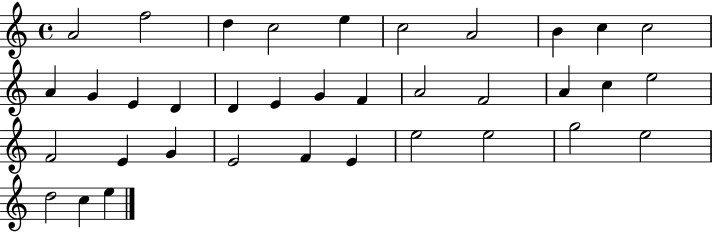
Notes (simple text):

A4/h F5/h D5/q C5/h E5/q C5/h A4/h B4/q C5/q C5/h A4/q G4/q E4/q D4/q D4/q E4/q G4/q F4/q A4/h F4/h A4/q C5/q E5/h F4/h E4/q G4/q E4/h F4/q E4/q E5/h E5/h G5/h E5/h D5/h C5/q E5/q